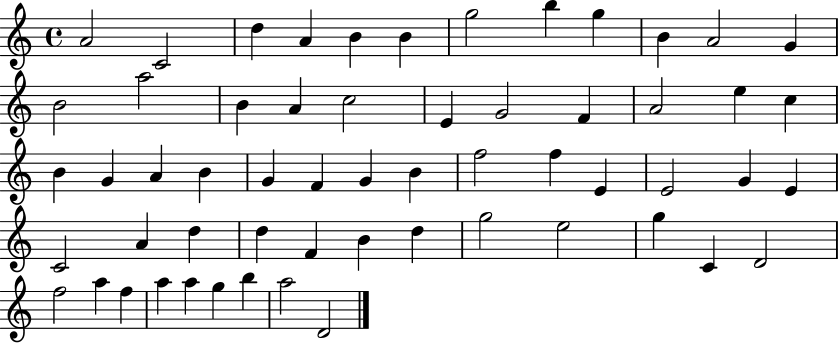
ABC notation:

X:1
T:
M:C
L:1/8
K:C
A4 C4 | d2 A2 B2 B2 | g4 b2 g2 | B2 A4 G2 |
B4 a4 | B2 A2 c4 | E2 G4 F2 | A4 e2 c2 |
B2 G2 A2 B2 | G2 F2 G2 B2 | f4 f2 E2 | E4 G2 E2 |
C4 A2 d2 | d2 F2 B2 d2 | g4 e4 | g2 C2 D4 |
f4 a2 f2 | a2 a2 g2 b2 | a4 D4 |]